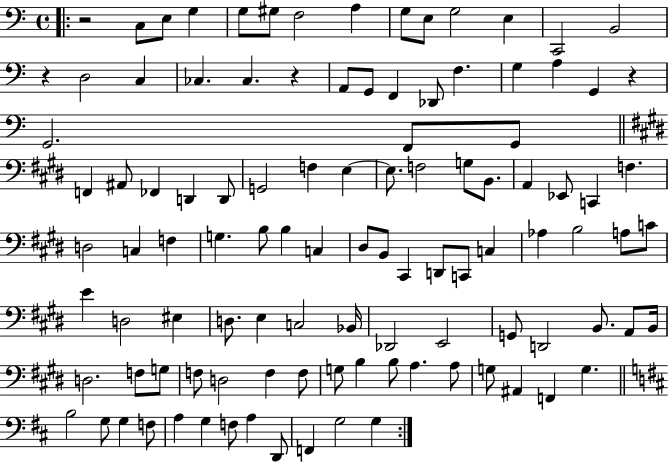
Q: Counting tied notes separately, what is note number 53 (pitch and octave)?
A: B2